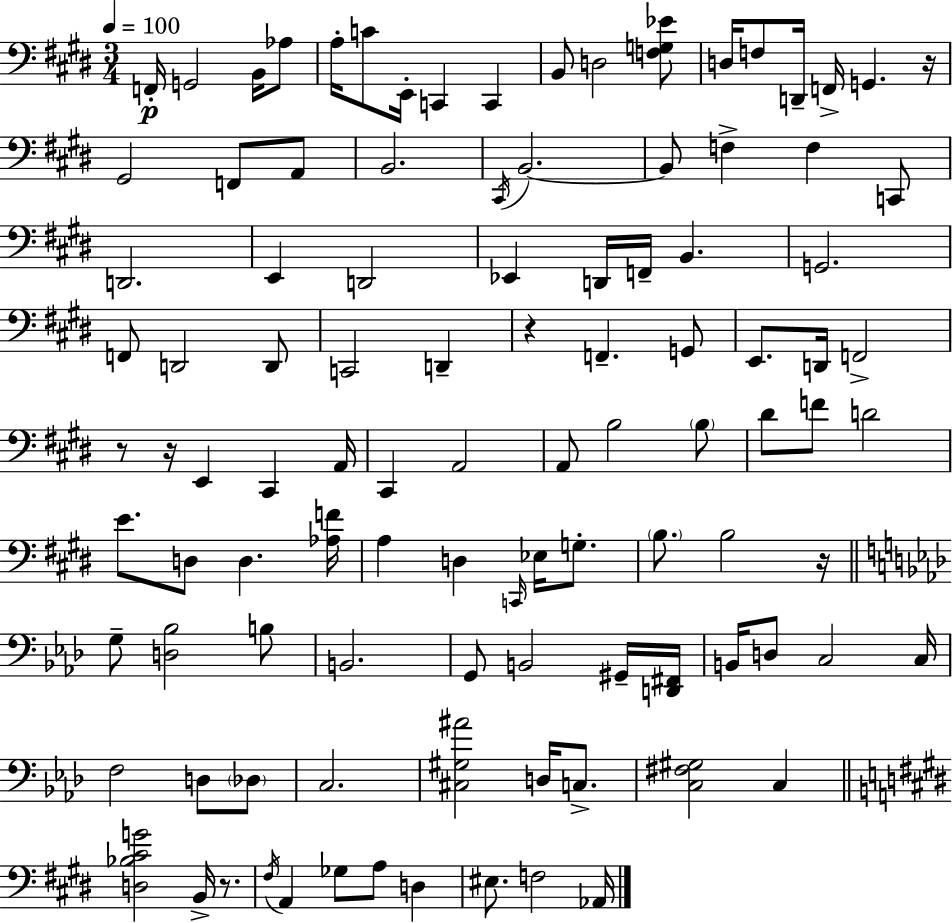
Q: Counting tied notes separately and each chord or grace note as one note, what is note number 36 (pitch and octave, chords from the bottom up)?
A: F2